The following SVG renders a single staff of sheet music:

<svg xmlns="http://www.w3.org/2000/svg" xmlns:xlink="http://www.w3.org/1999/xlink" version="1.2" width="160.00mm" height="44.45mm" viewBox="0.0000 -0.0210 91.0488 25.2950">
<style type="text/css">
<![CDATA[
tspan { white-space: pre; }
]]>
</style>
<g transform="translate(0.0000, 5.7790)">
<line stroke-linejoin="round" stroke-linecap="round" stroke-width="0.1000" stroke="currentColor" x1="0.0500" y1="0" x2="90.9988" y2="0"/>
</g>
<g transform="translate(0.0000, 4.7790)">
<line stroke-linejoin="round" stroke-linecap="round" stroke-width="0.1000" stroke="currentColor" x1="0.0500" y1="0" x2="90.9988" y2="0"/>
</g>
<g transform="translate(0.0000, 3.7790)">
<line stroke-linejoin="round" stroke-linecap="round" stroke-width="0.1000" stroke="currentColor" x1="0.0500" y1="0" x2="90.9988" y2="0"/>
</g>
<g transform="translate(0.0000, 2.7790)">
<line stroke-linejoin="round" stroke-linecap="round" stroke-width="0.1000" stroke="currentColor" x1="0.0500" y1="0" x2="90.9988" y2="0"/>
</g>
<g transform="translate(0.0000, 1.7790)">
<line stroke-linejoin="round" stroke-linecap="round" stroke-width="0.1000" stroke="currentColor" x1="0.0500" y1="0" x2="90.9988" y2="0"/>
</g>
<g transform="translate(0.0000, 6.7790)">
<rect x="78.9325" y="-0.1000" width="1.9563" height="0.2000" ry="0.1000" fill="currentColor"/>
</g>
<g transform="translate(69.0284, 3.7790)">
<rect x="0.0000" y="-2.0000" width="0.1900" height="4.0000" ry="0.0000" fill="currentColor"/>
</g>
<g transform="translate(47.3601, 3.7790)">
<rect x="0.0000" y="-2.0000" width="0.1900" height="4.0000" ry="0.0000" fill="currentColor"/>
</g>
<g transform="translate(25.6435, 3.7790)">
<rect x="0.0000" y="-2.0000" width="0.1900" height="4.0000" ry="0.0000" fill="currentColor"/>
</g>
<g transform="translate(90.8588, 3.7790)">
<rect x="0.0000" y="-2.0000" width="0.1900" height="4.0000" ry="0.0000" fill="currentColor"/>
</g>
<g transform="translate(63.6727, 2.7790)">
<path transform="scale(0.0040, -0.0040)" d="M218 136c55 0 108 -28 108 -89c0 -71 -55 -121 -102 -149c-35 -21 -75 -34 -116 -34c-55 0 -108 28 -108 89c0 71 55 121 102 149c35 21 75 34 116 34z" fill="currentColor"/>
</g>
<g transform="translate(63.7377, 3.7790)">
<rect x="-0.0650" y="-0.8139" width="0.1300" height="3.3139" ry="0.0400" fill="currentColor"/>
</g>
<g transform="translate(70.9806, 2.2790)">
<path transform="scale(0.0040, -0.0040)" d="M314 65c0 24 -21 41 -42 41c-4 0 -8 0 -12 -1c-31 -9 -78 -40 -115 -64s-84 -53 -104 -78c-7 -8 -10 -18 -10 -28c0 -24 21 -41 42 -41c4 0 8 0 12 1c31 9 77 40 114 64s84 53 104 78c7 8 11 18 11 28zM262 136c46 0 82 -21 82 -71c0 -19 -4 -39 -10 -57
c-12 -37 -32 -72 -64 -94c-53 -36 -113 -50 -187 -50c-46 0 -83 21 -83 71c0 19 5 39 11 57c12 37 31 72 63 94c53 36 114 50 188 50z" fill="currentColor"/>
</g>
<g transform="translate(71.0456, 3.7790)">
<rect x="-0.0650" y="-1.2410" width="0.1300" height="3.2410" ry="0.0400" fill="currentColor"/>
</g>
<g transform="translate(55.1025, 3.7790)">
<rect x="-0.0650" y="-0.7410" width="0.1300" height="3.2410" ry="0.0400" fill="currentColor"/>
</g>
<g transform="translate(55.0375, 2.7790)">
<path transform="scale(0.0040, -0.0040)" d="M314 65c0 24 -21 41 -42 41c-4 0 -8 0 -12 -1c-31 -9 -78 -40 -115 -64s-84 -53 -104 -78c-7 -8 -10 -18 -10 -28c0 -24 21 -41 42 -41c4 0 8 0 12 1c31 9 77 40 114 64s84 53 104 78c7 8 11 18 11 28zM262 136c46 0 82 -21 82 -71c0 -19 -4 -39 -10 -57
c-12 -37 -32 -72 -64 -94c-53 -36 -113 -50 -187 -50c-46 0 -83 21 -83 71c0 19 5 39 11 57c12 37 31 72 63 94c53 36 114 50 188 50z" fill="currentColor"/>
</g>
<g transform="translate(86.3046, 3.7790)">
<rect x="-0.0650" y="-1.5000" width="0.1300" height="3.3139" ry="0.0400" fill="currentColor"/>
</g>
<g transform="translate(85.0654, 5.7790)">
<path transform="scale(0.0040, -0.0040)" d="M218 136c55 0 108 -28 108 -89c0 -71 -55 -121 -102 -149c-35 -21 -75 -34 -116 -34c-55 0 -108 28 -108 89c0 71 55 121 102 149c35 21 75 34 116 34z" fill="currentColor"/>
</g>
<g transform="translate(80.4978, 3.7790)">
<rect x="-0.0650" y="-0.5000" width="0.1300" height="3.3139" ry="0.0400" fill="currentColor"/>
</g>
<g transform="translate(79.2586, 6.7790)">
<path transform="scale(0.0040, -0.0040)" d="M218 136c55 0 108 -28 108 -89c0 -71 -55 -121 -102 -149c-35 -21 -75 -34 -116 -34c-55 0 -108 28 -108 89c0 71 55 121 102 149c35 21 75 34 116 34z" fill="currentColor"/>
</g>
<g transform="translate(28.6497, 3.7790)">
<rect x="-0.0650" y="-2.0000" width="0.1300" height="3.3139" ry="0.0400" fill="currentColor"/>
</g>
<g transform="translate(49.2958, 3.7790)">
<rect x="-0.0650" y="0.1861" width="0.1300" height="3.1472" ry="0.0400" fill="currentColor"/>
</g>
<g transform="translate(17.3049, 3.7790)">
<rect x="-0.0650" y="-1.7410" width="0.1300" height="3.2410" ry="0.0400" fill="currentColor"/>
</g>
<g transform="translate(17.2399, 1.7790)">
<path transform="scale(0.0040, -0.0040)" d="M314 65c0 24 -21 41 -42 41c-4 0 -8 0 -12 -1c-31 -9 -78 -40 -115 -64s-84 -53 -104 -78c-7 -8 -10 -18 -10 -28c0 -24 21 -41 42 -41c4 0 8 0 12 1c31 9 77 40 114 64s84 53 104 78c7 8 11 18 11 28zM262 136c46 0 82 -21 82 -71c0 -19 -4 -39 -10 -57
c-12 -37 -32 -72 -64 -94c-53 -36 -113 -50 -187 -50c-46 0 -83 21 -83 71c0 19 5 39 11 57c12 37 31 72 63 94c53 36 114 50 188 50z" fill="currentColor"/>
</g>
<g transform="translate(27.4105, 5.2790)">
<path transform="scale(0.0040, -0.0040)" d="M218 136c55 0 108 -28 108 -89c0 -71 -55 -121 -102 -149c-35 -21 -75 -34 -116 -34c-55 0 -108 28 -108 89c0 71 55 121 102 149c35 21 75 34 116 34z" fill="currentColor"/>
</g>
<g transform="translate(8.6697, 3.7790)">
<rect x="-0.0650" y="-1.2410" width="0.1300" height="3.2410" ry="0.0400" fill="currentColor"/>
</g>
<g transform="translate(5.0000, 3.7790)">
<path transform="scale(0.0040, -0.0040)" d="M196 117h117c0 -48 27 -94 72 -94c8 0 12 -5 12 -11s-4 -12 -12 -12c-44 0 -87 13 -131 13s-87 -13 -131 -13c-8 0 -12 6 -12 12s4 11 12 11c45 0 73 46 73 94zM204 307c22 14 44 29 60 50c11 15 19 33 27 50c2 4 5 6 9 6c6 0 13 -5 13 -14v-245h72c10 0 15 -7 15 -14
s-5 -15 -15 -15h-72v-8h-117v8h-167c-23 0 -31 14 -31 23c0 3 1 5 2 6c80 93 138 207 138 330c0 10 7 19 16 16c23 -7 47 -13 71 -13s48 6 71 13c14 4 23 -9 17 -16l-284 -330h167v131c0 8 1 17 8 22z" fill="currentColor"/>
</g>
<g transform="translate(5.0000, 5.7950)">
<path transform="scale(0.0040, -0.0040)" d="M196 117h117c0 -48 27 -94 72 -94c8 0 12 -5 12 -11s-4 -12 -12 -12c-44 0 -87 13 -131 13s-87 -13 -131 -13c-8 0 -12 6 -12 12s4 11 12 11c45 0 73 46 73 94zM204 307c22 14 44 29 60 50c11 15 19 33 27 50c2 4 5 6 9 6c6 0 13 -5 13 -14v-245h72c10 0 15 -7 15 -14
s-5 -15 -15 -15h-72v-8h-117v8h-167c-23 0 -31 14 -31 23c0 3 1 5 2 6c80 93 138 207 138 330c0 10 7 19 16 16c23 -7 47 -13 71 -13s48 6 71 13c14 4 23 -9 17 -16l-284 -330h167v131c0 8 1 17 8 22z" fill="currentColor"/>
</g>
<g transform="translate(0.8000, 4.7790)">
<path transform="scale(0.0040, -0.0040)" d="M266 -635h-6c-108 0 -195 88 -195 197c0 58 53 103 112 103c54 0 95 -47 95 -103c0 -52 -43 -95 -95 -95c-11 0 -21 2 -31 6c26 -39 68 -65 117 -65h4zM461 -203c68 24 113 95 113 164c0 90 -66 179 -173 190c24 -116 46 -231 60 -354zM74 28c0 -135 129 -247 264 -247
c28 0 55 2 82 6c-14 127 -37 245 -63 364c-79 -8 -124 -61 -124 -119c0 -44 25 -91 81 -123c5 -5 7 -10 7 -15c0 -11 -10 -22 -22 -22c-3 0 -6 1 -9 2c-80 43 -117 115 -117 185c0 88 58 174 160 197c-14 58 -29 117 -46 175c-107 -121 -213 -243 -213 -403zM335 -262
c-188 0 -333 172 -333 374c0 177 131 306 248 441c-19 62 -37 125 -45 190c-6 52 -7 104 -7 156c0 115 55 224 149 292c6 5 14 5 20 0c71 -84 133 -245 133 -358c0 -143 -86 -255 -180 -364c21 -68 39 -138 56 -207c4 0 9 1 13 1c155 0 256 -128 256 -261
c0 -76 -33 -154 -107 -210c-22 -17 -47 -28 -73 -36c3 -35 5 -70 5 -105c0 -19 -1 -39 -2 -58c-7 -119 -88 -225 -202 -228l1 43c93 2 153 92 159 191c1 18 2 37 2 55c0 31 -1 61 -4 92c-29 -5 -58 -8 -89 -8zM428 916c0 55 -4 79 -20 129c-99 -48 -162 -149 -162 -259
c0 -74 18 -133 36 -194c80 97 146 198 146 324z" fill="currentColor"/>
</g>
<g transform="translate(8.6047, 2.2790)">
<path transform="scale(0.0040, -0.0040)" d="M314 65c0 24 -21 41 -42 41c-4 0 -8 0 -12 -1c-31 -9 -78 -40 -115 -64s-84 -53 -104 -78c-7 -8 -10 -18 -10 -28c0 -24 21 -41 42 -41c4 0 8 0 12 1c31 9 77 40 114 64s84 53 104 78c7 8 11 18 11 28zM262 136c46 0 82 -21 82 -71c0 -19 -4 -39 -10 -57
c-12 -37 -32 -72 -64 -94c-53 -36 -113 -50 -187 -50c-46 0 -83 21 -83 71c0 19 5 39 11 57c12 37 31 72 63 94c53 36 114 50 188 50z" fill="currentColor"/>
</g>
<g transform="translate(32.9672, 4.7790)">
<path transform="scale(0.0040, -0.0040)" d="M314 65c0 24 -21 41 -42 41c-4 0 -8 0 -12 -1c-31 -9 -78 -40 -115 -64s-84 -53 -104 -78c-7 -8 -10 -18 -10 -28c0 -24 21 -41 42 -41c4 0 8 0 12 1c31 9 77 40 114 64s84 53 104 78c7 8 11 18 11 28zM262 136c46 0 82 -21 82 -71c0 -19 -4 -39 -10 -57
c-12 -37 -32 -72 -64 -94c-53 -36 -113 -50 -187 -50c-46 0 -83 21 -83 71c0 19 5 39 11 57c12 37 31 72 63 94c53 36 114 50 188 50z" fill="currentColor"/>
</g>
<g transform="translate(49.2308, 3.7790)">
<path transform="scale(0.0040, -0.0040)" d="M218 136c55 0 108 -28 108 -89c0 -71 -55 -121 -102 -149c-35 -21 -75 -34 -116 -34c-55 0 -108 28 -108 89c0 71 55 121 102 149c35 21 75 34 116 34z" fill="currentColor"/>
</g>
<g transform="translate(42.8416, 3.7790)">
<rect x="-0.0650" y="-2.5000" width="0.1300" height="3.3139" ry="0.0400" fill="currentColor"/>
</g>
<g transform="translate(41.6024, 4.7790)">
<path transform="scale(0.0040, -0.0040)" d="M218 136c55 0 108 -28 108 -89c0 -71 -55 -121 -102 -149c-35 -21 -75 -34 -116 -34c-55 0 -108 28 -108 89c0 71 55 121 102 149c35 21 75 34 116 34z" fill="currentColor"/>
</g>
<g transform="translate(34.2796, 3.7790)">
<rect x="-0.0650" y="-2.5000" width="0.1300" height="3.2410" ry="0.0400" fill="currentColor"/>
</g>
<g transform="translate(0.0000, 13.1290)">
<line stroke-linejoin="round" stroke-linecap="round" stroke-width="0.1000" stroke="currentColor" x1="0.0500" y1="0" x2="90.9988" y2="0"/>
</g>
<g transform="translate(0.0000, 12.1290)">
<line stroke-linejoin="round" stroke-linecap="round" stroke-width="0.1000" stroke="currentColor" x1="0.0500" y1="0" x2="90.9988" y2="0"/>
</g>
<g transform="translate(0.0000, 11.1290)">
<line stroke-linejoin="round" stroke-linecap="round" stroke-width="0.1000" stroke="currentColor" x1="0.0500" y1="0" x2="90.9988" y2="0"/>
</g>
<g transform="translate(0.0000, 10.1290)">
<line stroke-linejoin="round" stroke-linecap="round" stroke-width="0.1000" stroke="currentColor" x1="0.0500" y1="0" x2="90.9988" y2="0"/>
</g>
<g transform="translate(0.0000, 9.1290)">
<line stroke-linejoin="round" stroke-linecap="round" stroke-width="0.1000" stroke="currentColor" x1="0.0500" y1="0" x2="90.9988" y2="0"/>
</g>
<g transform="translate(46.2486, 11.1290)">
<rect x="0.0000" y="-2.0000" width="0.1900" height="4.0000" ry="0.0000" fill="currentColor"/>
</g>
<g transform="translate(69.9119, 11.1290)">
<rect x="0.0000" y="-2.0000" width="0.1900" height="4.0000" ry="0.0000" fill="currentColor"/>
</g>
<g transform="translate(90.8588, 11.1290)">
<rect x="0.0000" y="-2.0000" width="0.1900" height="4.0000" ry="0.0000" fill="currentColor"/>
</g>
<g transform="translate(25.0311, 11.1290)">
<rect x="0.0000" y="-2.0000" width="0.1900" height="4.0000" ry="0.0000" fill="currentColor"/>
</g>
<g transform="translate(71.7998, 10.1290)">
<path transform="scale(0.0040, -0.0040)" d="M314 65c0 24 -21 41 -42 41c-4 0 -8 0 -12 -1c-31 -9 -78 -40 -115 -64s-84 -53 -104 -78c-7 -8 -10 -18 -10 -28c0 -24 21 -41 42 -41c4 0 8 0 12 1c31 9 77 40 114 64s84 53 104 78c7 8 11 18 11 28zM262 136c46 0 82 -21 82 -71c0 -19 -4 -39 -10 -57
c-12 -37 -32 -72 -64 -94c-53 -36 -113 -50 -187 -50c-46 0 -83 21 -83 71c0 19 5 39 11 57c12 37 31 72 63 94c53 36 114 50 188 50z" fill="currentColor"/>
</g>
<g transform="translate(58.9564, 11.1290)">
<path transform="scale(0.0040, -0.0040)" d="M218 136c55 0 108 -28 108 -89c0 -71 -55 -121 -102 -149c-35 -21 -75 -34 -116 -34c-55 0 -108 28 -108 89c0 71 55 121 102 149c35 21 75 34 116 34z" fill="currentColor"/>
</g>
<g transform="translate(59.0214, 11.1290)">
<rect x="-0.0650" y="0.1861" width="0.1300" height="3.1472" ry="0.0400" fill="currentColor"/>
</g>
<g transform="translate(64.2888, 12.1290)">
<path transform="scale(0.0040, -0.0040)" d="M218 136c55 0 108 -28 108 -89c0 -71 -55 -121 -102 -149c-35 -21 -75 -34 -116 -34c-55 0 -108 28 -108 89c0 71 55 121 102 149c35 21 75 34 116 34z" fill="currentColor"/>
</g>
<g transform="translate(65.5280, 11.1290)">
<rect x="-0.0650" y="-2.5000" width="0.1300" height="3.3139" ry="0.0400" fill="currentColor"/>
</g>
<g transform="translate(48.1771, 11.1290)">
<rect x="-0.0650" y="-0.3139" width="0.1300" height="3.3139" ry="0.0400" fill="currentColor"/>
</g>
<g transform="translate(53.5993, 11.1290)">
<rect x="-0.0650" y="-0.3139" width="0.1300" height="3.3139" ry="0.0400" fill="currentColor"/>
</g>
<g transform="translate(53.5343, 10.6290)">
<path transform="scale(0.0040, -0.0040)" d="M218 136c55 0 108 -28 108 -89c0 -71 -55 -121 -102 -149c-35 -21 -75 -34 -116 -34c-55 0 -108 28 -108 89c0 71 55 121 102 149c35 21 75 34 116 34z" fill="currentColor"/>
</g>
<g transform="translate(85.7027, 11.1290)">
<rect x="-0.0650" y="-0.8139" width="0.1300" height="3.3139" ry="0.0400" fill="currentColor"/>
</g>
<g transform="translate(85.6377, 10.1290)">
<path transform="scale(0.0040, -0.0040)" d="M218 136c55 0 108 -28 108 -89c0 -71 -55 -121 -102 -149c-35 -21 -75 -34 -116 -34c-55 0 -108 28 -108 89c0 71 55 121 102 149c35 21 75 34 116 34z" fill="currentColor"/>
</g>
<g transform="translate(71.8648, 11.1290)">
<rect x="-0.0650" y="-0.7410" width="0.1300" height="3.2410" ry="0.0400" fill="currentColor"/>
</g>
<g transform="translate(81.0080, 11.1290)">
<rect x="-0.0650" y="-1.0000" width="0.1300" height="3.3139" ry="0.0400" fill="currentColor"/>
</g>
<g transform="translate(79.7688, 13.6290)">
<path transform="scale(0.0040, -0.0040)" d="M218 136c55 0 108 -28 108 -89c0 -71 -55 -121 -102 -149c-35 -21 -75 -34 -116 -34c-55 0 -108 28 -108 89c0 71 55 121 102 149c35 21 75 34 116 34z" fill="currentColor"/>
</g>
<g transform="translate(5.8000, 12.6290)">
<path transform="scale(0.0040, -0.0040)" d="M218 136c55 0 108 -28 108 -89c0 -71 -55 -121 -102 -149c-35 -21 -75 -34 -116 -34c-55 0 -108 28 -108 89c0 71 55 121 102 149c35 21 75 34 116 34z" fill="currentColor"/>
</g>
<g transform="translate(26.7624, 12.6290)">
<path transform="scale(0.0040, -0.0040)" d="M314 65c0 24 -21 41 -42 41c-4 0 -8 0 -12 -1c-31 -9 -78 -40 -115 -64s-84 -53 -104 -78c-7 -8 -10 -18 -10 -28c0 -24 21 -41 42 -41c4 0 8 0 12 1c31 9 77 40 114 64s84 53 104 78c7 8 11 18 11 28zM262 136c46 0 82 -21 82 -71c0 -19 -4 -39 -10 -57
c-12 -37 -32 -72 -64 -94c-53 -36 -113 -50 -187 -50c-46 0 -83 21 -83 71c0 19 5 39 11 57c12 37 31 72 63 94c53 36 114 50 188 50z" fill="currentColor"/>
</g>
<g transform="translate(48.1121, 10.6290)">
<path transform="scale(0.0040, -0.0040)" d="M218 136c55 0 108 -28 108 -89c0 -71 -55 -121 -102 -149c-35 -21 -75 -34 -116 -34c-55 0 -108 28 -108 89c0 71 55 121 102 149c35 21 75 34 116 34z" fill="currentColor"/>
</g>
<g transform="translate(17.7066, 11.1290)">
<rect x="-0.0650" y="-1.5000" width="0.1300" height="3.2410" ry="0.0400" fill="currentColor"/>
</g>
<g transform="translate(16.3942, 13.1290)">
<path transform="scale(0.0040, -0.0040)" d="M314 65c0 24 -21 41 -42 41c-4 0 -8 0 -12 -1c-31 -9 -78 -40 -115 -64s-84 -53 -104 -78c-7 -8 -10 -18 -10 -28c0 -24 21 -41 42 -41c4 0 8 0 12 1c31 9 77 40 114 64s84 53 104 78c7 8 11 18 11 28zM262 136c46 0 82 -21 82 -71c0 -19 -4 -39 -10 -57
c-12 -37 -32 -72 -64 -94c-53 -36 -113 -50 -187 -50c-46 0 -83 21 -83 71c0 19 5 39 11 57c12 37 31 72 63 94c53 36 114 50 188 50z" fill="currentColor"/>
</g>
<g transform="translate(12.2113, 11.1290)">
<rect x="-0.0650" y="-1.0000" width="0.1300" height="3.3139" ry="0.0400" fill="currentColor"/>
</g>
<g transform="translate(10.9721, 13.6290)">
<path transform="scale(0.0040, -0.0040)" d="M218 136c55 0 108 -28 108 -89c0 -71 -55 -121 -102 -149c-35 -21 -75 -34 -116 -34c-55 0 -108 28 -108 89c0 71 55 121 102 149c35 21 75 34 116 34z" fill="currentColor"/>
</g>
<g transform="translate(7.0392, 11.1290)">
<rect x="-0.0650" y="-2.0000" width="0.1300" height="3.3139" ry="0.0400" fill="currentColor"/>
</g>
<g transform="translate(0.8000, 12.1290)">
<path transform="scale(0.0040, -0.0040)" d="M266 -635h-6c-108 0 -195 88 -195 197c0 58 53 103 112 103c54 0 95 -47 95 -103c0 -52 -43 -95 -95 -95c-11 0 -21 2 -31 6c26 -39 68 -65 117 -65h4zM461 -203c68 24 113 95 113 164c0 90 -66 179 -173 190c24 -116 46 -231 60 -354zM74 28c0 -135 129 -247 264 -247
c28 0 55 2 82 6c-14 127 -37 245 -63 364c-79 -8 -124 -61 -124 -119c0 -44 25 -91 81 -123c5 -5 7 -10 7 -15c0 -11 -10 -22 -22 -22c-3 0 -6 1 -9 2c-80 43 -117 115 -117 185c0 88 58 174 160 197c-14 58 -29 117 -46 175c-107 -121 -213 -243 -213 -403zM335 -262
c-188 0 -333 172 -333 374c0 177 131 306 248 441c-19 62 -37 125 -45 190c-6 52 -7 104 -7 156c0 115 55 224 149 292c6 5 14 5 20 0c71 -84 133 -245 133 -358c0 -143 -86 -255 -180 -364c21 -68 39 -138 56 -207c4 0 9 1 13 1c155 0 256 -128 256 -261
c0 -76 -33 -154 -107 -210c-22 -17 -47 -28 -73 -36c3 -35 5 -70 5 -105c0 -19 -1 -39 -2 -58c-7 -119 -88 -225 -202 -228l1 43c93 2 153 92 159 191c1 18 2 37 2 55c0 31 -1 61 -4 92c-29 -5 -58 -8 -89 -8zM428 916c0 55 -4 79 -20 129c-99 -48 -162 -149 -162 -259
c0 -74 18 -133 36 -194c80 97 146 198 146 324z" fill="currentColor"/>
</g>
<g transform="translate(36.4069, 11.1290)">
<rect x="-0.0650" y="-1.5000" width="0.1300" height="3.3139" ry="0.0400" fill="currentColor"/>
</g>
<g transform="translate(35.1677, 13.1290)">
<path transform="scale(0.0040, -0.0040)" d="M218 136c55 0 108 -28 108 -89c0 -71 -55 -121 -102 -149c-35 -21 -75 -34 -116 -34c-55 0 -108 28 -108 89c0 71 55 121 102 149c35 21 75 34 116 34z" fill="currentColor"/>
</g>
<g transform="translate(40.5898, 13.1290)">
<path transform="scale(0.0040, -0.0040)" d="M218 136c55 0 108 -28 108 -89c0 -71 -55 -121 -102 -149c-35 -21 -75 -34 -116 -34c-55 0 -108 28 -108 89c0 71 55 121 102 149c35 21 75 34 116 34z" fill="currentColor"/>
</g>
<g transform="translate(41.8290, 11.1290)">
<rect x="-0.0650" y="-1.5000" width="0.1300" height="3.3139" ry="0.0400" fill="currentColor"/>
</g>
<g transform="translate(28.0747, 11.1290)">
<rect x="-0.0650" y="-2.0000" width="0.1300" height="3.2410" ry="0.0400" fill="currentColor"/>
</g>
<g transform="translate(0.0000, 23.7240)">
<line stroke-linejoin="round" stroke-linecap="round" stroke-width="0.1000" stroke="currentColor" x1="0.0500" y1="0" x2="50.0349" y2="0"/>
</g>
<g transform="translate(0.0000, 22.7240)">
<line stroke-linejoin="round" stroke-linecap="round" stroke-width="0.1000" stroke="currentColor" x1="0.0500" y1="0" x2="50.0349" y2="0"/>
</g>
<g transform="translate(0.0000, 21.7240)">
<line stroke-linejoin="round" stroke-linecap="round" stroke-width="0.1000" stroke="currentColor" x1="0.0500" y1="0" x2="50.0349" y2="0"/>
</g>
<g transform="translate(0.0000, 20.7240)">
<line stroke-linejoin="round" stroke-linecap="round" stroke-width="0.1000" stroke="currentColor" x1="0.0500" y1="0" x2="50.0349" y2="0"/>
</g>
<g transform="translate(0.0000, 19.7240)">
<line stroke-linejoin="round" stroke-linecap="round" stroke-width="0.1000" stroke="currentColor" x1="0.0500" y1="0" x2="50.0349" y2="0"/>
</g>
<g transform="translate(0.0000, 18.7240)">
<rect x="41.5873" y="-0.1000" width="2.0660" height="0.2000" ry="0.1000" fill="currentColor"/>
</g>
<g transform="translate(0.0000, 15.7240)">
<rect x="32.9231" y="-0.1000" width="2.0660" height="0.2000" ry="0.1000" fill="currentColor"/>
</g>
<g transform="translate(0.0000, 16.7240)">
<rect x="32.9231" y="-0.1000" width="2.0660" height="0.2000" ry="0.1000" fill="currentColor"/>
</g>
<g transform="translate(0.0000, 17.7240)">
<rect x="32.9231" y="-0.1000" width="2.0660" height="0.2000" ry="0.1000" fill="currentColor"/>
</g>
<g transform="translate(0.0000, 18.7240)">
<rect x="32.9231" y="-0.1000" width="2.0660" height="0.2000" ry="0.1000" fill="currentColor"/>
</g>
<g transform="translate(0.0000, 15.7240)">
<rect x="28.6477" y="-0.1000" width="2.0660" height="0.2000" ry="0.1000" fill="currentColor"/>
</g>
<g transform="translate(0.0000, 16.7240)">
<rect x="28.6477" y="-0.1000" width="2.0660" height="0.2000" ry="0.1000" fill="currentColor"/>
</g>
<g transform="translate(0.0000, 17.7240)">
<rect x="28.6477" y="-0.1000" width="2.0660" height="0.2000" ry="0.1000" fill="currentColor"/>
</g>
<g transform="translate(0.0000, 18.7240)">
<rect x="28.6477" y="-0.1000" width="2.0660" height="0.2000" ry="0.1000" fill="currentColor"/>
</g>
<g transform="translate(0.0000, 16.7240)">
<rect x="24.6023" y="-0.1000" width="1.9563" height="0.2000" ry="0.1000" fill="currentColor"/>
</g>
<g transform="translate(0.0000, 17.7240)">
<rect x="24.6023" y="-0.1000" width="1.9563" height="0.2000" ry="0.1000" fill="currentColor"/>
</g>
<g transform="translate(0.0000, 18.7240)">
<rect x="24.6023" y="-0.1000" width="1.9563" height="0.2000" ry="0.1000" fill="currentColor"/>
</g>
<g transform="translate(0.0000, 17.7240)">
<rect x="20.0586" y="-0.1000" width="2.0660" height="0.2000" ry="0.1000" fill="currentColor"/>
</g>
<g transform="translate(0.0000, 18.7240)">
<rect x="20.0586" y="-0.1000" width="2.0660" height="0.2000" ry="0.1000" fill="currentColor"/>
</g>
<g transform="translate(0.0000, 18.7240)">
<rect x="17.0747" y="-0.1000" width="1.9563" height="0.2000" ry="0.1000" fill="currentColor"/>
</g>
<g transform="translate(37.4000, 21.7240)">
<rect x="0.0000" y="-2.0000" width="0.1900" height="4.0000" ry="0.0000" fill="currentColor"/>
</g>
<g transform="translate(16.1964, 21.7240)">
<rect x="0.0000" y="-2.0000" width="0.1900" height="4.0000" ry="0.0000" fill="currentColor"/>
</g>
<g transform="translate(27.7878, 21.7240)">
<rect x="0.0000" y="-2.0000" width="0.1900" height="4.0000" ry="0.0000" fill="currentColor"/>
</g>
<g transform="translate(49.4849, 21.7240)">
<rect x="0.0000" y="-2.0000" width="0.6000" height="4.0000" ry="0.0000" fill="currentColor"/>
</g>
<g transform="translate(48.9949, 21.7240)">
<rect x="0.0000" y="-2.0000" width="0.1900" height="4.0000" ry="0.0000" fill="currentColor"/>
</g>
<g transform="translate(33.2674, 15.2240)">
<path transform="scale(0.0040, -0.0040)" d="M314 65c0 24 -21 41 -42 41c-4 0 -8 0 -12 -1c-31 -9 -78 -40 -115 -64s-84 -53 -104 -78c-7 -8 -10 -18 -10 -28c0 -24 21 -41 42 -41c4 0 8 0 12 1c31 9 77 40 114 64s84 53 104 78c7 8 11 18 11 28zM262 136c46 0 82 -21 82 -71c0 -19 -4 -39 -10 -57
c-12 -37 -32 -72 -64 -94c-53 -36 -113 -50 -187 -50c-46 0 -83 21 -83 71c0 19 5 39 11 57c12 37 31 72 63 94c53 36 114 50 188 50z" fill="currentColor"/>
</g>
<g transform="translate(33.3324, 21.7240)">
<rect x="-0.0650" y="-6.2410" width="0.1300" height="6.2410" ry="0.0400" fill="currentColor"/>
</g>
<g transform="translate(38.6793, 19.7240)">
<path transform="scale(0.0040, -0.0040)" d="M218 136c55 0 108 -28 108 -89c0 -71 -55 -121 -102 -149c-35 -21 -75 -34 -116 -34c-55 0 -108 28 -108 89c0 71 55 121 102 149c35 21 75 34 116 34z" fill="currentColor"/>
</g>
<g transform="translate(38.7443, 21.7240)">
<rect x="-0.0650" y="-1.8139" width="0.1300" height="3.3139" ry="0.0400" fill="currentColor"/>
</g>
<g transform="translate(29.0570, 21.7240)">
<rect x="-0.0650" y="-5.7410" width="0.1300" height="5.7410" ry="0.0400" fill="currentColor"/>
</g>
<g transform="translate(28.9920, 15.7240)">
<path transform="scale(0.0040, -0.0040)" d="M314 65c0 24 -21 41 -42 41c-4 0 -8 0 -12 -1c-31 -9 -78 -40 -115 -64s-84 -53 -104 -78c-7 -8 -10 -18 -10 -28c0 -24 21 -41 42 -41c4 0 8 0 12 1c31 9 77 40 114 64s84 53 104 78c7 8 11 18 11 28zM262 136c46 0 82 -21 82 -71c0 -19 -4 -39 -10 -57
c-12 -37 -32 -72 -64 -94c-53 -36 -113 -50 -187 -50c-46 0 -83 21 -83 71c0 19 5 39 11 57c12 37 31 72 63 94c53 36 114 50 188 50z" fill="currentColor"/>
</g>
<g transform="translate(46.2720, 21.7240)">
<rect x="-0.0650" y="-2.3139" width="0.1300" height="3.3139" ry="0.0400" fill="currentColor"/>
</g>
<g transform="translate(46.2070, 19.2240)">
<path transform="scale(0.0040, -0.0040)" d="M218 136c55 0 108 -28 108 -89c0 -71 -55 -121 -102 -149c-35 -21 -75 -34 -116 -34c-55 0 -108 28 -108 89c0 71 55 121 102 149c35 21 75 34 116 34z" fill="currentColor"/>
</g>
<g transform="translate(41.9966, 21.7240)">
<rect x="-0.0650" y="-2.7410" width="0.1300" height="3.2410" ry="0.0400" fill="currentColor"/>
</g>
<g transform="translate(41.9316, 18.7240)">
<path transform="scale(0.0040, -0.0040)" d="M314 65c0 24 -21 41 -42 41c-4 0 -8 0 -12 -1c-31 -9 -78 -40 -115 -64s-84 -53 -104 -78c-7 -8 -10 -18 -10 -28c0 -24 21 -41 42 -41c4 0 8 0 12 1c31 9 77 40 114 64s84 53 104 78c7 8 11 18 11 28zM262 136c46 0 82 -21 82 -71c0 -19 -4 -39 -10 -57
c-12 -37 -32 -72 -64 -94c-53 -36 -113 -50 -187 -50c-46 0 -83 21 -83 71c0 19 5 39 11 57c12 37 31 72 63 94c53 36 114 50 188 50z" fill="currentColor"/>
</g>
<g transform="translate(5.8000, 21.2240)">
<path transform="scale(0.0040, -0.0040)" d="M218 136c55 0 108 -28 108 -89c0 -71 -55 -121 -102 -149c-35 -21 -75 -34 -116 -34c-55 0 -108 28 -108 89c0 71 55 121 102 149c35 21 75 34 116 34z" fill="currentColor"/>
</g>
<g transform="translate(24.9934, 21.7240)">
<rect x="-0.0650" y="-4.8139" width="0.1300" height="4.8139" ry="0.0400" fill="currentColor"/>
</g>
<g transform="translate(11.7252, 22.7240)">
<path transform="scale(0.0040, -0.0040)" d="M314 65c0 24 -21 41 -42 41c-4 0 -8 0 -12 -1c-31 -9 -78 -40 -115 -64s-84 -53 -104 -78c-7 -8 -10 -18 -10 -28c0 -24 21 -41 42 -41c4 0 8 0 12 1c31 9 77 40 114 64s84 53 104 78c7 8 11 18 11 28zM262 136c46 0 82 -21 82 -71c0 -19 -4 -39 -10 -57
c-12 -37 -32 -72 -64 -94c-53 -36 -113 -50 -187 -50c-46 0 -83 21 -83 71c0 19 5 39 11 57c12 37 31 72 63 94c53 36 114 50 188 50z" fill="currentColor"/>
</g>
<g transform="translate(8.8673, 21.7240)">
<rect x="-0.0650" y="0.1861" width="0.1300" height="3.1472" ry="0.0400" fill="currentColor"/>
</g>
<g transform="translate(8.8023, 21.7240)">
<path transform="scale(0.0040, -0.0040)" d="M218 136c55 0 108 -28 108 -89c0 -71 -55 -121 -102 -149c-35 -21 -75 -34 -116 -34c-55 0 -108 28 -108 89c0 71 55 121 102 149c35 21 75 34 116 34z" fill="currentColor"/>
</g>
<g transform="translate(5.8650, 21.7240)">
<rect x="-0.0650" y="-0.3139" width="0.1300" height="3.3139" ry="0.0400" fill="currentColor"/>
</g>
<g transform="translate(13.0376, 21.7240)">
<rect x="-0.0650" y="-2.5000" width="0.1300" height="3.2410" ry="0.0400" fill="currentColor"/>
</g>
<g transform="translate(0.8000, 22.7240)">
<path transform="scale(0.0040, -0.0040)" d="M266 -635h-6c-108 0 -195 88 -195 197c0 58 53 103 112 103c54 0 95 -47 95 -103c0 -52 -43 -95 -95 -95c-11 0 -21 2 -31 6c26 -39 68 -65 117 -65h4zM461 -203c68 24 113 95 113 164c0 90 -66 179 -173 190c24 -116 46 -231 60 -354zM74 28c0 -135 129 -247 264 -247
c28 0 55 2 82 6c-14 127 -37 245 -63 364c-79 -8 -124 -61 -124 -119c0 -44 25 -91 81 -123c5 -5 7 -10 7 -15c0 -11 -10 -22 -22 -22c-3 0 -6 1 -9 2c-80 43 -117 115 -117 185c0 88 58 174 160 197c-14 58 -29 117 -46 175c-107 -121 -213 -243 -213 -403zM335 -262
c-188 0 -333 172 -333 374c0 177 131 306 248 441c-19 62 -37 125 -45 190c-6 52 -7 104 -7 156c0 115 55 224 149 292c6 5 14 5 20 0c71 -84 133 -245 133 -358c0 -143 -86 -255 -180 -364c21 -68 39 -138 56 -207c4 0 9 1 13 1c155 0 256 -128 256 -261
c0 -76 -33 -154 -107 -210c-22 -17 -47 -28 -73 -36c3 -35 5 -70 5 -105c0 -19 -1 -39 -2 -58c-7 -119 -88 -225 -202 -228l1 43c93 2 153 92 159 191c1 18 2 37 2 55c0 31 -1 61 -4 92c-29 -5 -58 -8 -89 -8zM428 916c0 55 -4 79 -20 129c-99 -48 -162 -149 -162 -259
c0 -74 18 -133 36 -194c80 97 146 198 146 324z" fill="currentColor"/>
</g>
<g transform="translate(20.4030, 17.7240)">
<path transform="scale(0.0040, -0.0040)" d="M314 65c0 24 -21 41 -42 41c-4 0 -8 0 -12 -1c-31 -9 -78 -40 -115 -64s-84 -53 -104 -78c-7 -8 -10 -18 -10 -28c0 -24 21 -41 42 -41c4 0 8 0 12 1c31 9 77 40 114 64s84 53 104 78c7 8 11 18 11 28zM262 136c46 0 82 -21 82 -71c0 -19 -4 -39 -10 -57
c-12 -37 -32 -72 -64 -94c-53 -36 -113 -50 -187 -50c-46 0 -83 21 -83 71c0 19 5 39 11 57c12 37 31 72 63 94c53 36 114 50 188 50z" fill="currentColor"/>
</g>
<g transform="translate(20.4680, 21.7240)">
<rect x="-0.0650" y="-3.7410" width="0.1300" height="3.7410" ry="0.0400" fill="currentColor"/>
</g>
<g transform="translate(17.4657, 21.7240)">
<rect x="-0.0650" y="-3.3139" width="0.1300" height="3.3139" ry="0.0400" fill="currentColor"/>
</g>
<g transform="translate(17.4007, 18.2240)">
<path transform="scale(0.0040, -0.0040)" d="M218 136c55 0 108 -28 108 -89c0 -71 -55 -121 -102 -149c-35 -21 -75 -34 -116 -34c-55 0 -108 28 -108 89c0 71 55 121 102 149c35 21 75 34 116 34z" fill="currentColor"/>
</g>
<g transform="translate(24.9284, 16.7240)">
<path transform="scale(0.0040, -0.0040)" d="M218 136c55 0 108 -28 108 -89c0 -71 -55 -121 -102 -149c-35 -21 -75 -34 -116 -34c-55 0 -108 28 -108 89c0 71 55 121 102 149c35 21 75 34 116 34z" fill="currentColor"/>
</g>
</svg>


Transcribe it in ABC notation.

X:1
T:
M:4/4
L:1/8
K:C
e4 f4 | F2 G4 G2 | B2 d4 d2 | e4 C2 E2 |
F2 D2 E4 | F4 E2 E2 | c2 c2 B2 G2 | d4 D2 d2 |
c2 B2 G4 | b2 c'4 e'2 | g'4 a'4 | f2 a4 g2 |]